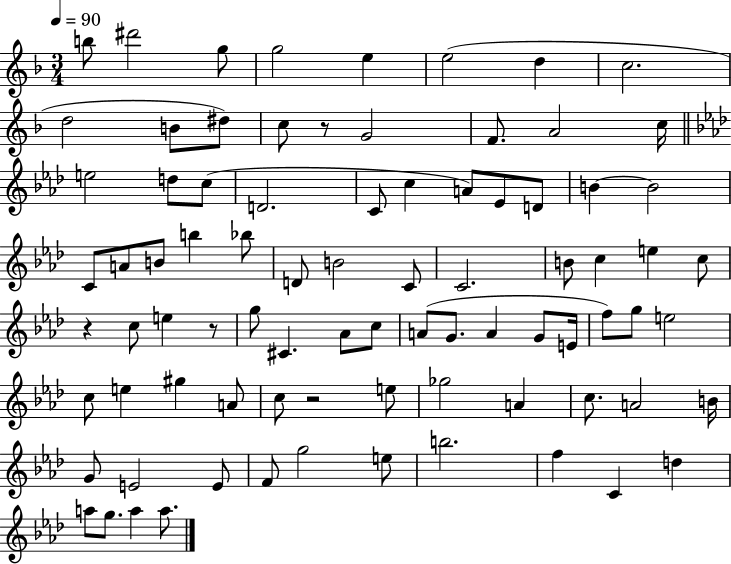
X:1
T:
M:3/4
L:1/8
Q:1/4=90
K:F
=b ^d'4 g | g4 e2 | (e4 d2 | c6 |
d4 =B ^d) | c z G4 | F3/2 A4 c/2 ||
K:Ab
=e4 =d (c | =D6 | C c2 =A) E =D | =B2- =B4 |
C =A =B =b2 _b | =D =B4 C | C6 | =B c2 =e2 c |
z2 c =e2 z | g ^C3 A =c | (=A G3/2 =A2 G =E/2 | f) g =e4 |
c =e2 ^g2 =A | c z4 =e | _g4 =A2 | c3/2 =A4 =B/2 |
G =E4 =E | F g4 =e | =b6 | f2 C2 =d2 |
=a g3/2 =a2 =a3/2 |]